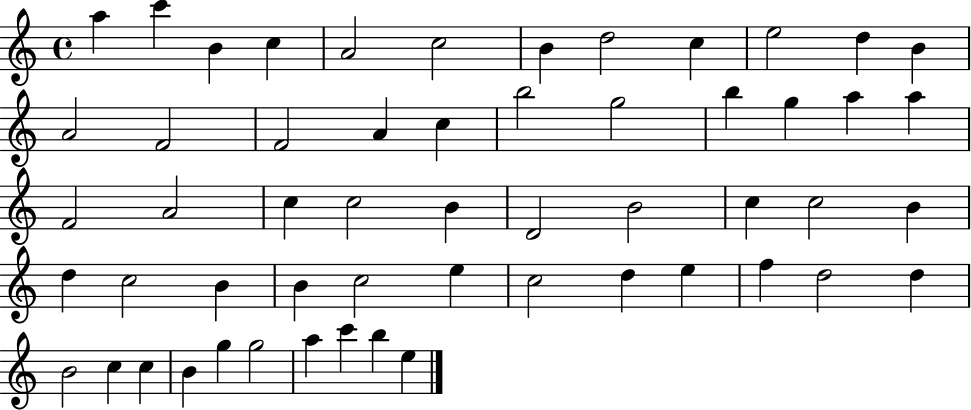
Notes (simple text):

A5/q C6/q B4/q C5/q A4/h C5/h B4/q D5/h C5/q E5/h D5/q B4/q A4/h F4/h F4/h A4/q C5/q B5/h G5/h B5/q G5/q A5/q A5/q F4/h A4/h C5/q C5/h B4/q D4/h B4/h C5/q C5/h B4/q D5/q C5/h B4/q B4/q C5/h E5/q C5/h D5/q E5/q F5/q D5/h D5/q B4/h C5/q C5/q B4/q G5/q G5/h A5/q C6/q B5/q E5/q